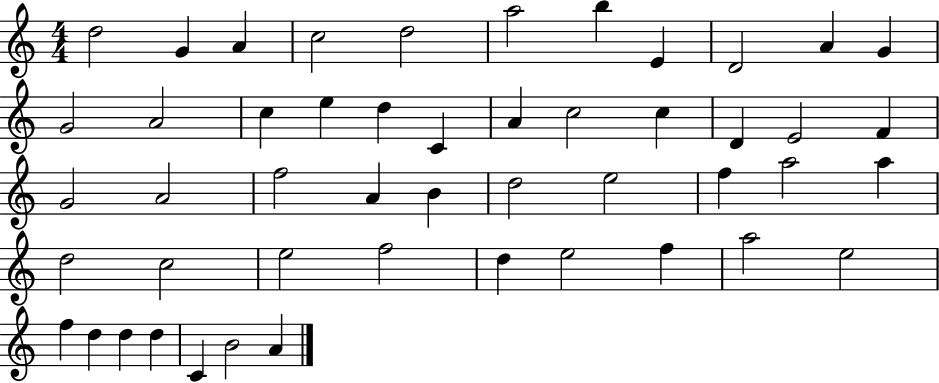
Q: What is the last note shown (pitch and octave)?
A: A4